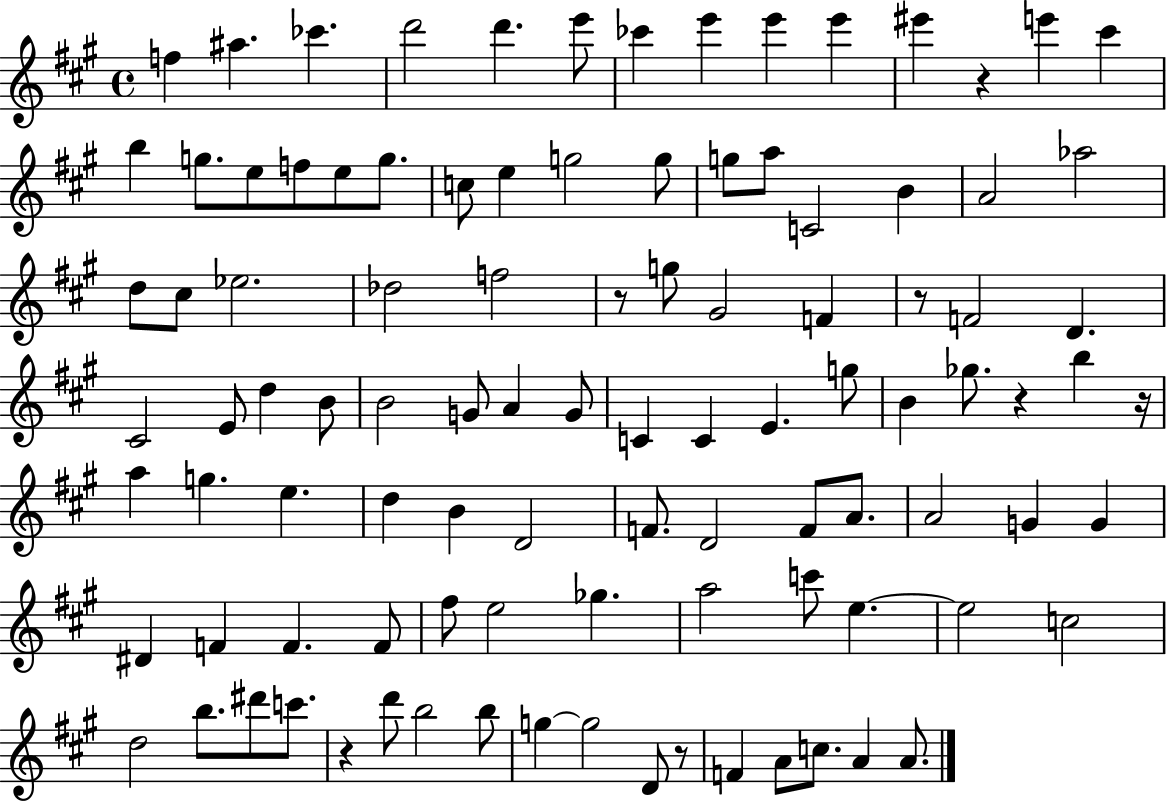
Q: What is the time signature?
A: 4/4